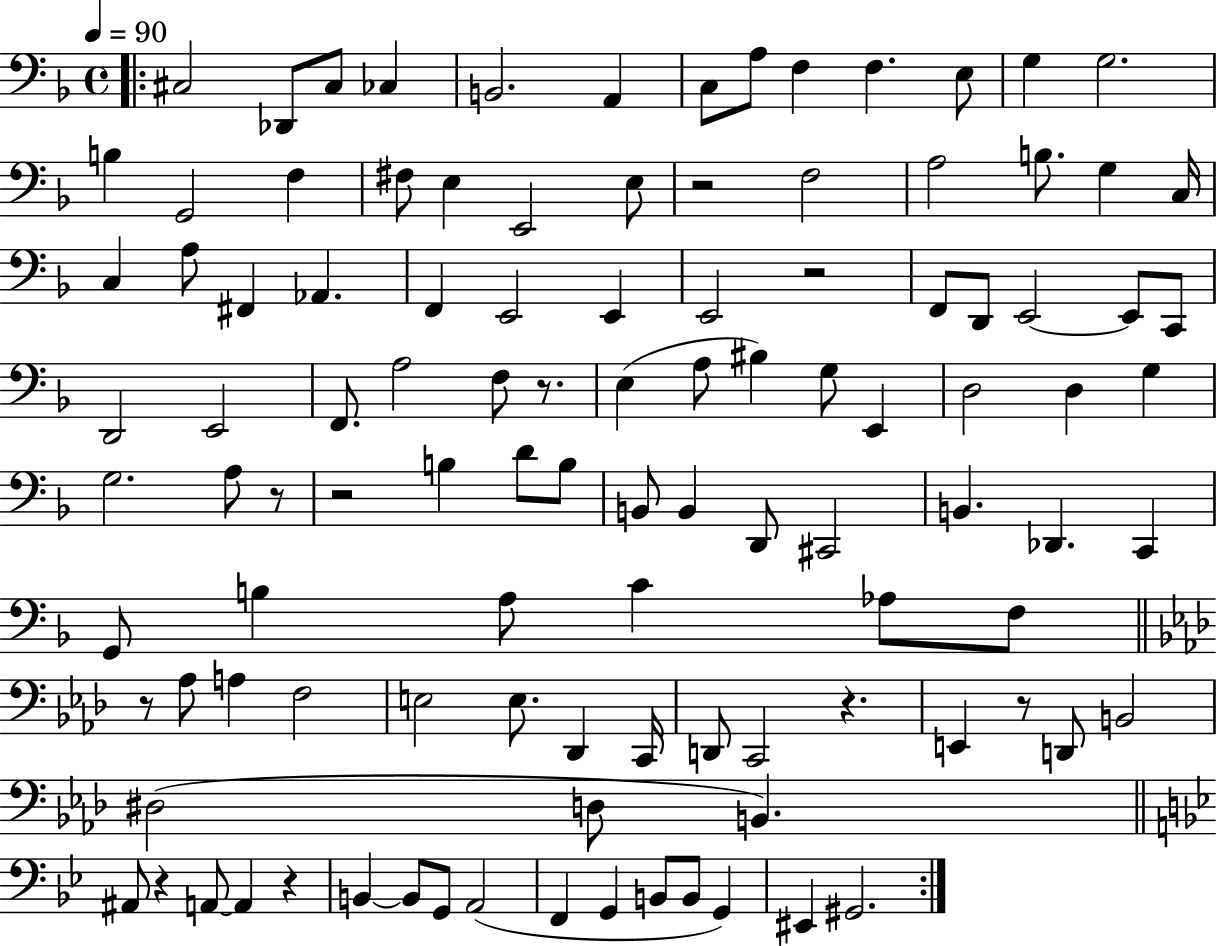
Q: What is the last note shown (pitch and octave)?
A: G#2